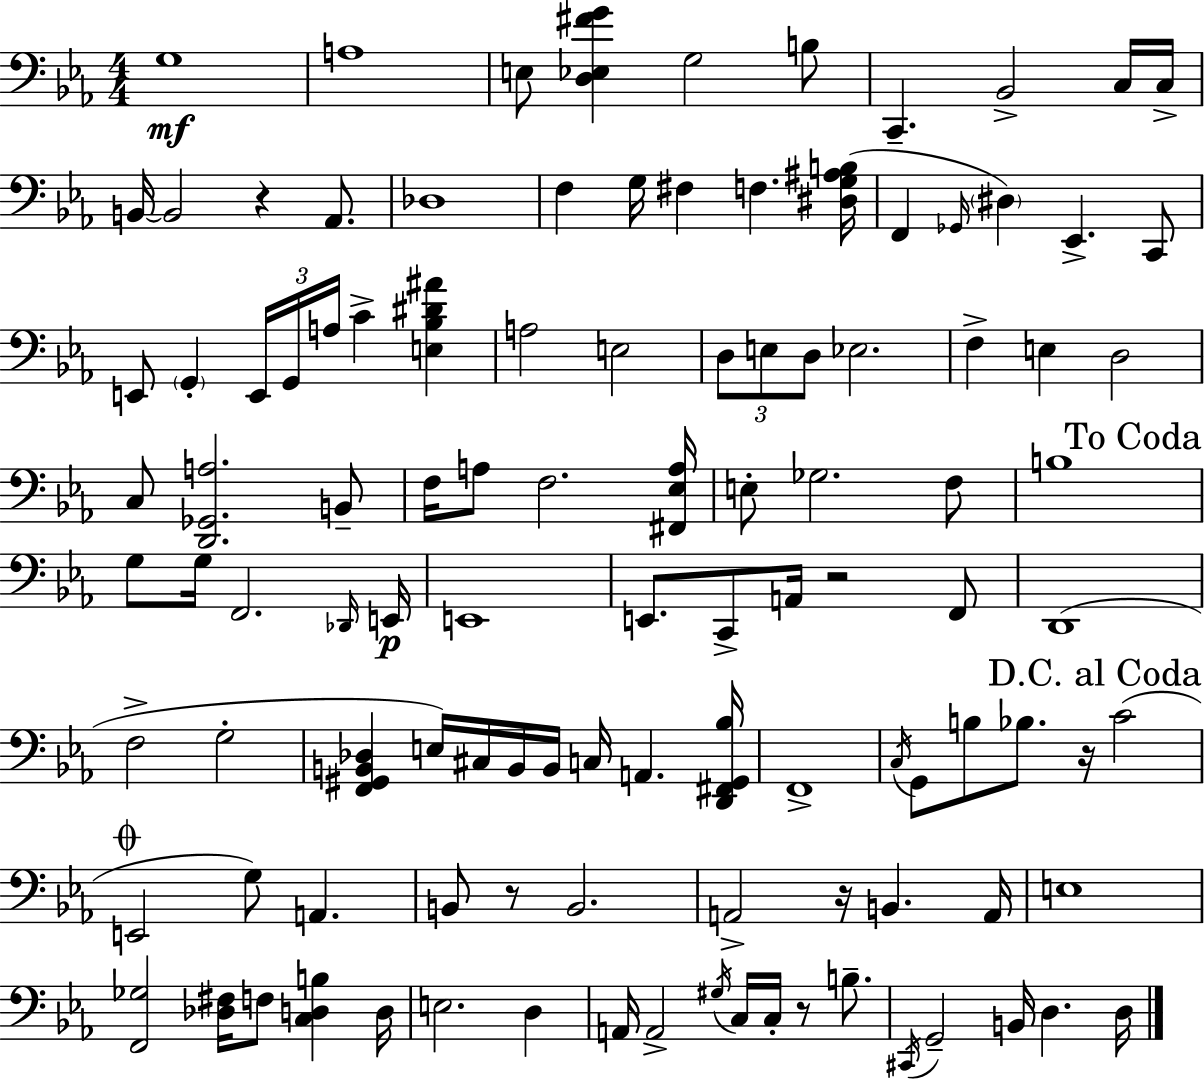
X:1
T:
M:4/4
L:1/8
K:Cm clef=bass
!mf!G,8 | =A,8 | =E, [D,_E,^FG]2 G,4 =B, | !tenuto!C,,3 !accent!B,,4 C,/2 !accent!C,/2 |
=B,,/2- =B,,4 z2 A,,3/2 | _D,8 | F,2 G,/2 ^F,2 =F,3 ([^D,G,^A,=B,]/2 | F,,2 {_G,,/2} ^D,2) !accent!E,,3 C,, |
=E,, .G,,2 (3=E,,/2 G,,/2 =A,/2 !accent!C2 [=E,B,^D^A]2 | =A,4 =E,4 | (3D, =E, D, _E,6 | !accent!F,2 =E,2 D,4 |
C, [D,,_G,,=A,]6 !tenuto!=B,, | F,/2 =A, F,6 [^F,,E,=A,]/2 | .=E, _G,6 F, | =B,8 "^To Coda"|
G, G,/2 F,,6 {_D,,/2} !p!=E,,/2 | =E,,8 | =E,,3/2 !accent!C,, =A,,/2 z4 F,, | (D,,8 |
!accent!F,4 .G,4 | [F,,^G,,=B,,_D,]2 =E,/2) ^C,/2 =B,,/2 =B,,/2 =C,/2 =A,,3 [=D,,^F,,^G,,_B,]/2 | !accent!F,,8 | {/C,/2} G,, =B, _B,3/2 z/2 (C4 "^D.C. al Coda"|
!coda!=E,,4 G,) =A,,3 | =B,, z =B,,6 | !accent!=A,,4 z/2 =B,,3 =A,,/2 | =E,8 |
[F,,_G,]4 [_D,^F,]/2 =F, [C,=D,=B,]2 =D,/2 | =E,6 D,2 | =A,,/2 !accent!=A,,4 {/^G,/2} C,/2 .C,/2 z !tenuto!=B,3/2 | {/^C,,/2} !tenuto!G,,4 =B,,/2 D,3 D,/2 |]